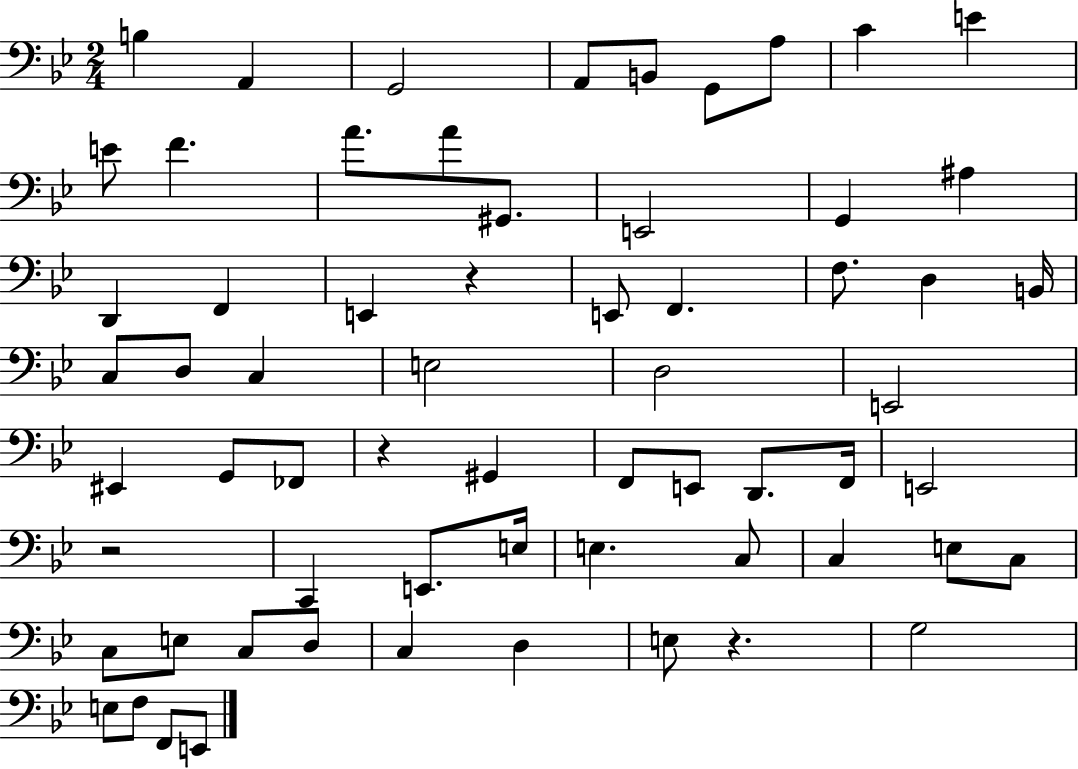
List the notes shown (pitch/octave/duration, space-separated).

B3/q A2/q G2/h A2/e B2/e G2/e A3/e C4/q E4/q E4/e F4/q. A4/e. A4/e G#2/e. E2/h G2/q A#3/q D2/q F2/q E2/q R/q E2/e F2/q. F3/e. D3/q B2/s C3/e D3/e C3/q E3/h D3/h E2/h E#2/q G2/e Fb2/e R/q G#2/q F2/e E2/e D2/e. F2/s E2/h R/h C2/q E2/e. E3/s E3/q. C3/e C3/q E3/e C3/e C3/e E3/e C3/e D3/e C3/q D3/q E3/e R/q. G3/h E3/e F3/e F2/e E2/e